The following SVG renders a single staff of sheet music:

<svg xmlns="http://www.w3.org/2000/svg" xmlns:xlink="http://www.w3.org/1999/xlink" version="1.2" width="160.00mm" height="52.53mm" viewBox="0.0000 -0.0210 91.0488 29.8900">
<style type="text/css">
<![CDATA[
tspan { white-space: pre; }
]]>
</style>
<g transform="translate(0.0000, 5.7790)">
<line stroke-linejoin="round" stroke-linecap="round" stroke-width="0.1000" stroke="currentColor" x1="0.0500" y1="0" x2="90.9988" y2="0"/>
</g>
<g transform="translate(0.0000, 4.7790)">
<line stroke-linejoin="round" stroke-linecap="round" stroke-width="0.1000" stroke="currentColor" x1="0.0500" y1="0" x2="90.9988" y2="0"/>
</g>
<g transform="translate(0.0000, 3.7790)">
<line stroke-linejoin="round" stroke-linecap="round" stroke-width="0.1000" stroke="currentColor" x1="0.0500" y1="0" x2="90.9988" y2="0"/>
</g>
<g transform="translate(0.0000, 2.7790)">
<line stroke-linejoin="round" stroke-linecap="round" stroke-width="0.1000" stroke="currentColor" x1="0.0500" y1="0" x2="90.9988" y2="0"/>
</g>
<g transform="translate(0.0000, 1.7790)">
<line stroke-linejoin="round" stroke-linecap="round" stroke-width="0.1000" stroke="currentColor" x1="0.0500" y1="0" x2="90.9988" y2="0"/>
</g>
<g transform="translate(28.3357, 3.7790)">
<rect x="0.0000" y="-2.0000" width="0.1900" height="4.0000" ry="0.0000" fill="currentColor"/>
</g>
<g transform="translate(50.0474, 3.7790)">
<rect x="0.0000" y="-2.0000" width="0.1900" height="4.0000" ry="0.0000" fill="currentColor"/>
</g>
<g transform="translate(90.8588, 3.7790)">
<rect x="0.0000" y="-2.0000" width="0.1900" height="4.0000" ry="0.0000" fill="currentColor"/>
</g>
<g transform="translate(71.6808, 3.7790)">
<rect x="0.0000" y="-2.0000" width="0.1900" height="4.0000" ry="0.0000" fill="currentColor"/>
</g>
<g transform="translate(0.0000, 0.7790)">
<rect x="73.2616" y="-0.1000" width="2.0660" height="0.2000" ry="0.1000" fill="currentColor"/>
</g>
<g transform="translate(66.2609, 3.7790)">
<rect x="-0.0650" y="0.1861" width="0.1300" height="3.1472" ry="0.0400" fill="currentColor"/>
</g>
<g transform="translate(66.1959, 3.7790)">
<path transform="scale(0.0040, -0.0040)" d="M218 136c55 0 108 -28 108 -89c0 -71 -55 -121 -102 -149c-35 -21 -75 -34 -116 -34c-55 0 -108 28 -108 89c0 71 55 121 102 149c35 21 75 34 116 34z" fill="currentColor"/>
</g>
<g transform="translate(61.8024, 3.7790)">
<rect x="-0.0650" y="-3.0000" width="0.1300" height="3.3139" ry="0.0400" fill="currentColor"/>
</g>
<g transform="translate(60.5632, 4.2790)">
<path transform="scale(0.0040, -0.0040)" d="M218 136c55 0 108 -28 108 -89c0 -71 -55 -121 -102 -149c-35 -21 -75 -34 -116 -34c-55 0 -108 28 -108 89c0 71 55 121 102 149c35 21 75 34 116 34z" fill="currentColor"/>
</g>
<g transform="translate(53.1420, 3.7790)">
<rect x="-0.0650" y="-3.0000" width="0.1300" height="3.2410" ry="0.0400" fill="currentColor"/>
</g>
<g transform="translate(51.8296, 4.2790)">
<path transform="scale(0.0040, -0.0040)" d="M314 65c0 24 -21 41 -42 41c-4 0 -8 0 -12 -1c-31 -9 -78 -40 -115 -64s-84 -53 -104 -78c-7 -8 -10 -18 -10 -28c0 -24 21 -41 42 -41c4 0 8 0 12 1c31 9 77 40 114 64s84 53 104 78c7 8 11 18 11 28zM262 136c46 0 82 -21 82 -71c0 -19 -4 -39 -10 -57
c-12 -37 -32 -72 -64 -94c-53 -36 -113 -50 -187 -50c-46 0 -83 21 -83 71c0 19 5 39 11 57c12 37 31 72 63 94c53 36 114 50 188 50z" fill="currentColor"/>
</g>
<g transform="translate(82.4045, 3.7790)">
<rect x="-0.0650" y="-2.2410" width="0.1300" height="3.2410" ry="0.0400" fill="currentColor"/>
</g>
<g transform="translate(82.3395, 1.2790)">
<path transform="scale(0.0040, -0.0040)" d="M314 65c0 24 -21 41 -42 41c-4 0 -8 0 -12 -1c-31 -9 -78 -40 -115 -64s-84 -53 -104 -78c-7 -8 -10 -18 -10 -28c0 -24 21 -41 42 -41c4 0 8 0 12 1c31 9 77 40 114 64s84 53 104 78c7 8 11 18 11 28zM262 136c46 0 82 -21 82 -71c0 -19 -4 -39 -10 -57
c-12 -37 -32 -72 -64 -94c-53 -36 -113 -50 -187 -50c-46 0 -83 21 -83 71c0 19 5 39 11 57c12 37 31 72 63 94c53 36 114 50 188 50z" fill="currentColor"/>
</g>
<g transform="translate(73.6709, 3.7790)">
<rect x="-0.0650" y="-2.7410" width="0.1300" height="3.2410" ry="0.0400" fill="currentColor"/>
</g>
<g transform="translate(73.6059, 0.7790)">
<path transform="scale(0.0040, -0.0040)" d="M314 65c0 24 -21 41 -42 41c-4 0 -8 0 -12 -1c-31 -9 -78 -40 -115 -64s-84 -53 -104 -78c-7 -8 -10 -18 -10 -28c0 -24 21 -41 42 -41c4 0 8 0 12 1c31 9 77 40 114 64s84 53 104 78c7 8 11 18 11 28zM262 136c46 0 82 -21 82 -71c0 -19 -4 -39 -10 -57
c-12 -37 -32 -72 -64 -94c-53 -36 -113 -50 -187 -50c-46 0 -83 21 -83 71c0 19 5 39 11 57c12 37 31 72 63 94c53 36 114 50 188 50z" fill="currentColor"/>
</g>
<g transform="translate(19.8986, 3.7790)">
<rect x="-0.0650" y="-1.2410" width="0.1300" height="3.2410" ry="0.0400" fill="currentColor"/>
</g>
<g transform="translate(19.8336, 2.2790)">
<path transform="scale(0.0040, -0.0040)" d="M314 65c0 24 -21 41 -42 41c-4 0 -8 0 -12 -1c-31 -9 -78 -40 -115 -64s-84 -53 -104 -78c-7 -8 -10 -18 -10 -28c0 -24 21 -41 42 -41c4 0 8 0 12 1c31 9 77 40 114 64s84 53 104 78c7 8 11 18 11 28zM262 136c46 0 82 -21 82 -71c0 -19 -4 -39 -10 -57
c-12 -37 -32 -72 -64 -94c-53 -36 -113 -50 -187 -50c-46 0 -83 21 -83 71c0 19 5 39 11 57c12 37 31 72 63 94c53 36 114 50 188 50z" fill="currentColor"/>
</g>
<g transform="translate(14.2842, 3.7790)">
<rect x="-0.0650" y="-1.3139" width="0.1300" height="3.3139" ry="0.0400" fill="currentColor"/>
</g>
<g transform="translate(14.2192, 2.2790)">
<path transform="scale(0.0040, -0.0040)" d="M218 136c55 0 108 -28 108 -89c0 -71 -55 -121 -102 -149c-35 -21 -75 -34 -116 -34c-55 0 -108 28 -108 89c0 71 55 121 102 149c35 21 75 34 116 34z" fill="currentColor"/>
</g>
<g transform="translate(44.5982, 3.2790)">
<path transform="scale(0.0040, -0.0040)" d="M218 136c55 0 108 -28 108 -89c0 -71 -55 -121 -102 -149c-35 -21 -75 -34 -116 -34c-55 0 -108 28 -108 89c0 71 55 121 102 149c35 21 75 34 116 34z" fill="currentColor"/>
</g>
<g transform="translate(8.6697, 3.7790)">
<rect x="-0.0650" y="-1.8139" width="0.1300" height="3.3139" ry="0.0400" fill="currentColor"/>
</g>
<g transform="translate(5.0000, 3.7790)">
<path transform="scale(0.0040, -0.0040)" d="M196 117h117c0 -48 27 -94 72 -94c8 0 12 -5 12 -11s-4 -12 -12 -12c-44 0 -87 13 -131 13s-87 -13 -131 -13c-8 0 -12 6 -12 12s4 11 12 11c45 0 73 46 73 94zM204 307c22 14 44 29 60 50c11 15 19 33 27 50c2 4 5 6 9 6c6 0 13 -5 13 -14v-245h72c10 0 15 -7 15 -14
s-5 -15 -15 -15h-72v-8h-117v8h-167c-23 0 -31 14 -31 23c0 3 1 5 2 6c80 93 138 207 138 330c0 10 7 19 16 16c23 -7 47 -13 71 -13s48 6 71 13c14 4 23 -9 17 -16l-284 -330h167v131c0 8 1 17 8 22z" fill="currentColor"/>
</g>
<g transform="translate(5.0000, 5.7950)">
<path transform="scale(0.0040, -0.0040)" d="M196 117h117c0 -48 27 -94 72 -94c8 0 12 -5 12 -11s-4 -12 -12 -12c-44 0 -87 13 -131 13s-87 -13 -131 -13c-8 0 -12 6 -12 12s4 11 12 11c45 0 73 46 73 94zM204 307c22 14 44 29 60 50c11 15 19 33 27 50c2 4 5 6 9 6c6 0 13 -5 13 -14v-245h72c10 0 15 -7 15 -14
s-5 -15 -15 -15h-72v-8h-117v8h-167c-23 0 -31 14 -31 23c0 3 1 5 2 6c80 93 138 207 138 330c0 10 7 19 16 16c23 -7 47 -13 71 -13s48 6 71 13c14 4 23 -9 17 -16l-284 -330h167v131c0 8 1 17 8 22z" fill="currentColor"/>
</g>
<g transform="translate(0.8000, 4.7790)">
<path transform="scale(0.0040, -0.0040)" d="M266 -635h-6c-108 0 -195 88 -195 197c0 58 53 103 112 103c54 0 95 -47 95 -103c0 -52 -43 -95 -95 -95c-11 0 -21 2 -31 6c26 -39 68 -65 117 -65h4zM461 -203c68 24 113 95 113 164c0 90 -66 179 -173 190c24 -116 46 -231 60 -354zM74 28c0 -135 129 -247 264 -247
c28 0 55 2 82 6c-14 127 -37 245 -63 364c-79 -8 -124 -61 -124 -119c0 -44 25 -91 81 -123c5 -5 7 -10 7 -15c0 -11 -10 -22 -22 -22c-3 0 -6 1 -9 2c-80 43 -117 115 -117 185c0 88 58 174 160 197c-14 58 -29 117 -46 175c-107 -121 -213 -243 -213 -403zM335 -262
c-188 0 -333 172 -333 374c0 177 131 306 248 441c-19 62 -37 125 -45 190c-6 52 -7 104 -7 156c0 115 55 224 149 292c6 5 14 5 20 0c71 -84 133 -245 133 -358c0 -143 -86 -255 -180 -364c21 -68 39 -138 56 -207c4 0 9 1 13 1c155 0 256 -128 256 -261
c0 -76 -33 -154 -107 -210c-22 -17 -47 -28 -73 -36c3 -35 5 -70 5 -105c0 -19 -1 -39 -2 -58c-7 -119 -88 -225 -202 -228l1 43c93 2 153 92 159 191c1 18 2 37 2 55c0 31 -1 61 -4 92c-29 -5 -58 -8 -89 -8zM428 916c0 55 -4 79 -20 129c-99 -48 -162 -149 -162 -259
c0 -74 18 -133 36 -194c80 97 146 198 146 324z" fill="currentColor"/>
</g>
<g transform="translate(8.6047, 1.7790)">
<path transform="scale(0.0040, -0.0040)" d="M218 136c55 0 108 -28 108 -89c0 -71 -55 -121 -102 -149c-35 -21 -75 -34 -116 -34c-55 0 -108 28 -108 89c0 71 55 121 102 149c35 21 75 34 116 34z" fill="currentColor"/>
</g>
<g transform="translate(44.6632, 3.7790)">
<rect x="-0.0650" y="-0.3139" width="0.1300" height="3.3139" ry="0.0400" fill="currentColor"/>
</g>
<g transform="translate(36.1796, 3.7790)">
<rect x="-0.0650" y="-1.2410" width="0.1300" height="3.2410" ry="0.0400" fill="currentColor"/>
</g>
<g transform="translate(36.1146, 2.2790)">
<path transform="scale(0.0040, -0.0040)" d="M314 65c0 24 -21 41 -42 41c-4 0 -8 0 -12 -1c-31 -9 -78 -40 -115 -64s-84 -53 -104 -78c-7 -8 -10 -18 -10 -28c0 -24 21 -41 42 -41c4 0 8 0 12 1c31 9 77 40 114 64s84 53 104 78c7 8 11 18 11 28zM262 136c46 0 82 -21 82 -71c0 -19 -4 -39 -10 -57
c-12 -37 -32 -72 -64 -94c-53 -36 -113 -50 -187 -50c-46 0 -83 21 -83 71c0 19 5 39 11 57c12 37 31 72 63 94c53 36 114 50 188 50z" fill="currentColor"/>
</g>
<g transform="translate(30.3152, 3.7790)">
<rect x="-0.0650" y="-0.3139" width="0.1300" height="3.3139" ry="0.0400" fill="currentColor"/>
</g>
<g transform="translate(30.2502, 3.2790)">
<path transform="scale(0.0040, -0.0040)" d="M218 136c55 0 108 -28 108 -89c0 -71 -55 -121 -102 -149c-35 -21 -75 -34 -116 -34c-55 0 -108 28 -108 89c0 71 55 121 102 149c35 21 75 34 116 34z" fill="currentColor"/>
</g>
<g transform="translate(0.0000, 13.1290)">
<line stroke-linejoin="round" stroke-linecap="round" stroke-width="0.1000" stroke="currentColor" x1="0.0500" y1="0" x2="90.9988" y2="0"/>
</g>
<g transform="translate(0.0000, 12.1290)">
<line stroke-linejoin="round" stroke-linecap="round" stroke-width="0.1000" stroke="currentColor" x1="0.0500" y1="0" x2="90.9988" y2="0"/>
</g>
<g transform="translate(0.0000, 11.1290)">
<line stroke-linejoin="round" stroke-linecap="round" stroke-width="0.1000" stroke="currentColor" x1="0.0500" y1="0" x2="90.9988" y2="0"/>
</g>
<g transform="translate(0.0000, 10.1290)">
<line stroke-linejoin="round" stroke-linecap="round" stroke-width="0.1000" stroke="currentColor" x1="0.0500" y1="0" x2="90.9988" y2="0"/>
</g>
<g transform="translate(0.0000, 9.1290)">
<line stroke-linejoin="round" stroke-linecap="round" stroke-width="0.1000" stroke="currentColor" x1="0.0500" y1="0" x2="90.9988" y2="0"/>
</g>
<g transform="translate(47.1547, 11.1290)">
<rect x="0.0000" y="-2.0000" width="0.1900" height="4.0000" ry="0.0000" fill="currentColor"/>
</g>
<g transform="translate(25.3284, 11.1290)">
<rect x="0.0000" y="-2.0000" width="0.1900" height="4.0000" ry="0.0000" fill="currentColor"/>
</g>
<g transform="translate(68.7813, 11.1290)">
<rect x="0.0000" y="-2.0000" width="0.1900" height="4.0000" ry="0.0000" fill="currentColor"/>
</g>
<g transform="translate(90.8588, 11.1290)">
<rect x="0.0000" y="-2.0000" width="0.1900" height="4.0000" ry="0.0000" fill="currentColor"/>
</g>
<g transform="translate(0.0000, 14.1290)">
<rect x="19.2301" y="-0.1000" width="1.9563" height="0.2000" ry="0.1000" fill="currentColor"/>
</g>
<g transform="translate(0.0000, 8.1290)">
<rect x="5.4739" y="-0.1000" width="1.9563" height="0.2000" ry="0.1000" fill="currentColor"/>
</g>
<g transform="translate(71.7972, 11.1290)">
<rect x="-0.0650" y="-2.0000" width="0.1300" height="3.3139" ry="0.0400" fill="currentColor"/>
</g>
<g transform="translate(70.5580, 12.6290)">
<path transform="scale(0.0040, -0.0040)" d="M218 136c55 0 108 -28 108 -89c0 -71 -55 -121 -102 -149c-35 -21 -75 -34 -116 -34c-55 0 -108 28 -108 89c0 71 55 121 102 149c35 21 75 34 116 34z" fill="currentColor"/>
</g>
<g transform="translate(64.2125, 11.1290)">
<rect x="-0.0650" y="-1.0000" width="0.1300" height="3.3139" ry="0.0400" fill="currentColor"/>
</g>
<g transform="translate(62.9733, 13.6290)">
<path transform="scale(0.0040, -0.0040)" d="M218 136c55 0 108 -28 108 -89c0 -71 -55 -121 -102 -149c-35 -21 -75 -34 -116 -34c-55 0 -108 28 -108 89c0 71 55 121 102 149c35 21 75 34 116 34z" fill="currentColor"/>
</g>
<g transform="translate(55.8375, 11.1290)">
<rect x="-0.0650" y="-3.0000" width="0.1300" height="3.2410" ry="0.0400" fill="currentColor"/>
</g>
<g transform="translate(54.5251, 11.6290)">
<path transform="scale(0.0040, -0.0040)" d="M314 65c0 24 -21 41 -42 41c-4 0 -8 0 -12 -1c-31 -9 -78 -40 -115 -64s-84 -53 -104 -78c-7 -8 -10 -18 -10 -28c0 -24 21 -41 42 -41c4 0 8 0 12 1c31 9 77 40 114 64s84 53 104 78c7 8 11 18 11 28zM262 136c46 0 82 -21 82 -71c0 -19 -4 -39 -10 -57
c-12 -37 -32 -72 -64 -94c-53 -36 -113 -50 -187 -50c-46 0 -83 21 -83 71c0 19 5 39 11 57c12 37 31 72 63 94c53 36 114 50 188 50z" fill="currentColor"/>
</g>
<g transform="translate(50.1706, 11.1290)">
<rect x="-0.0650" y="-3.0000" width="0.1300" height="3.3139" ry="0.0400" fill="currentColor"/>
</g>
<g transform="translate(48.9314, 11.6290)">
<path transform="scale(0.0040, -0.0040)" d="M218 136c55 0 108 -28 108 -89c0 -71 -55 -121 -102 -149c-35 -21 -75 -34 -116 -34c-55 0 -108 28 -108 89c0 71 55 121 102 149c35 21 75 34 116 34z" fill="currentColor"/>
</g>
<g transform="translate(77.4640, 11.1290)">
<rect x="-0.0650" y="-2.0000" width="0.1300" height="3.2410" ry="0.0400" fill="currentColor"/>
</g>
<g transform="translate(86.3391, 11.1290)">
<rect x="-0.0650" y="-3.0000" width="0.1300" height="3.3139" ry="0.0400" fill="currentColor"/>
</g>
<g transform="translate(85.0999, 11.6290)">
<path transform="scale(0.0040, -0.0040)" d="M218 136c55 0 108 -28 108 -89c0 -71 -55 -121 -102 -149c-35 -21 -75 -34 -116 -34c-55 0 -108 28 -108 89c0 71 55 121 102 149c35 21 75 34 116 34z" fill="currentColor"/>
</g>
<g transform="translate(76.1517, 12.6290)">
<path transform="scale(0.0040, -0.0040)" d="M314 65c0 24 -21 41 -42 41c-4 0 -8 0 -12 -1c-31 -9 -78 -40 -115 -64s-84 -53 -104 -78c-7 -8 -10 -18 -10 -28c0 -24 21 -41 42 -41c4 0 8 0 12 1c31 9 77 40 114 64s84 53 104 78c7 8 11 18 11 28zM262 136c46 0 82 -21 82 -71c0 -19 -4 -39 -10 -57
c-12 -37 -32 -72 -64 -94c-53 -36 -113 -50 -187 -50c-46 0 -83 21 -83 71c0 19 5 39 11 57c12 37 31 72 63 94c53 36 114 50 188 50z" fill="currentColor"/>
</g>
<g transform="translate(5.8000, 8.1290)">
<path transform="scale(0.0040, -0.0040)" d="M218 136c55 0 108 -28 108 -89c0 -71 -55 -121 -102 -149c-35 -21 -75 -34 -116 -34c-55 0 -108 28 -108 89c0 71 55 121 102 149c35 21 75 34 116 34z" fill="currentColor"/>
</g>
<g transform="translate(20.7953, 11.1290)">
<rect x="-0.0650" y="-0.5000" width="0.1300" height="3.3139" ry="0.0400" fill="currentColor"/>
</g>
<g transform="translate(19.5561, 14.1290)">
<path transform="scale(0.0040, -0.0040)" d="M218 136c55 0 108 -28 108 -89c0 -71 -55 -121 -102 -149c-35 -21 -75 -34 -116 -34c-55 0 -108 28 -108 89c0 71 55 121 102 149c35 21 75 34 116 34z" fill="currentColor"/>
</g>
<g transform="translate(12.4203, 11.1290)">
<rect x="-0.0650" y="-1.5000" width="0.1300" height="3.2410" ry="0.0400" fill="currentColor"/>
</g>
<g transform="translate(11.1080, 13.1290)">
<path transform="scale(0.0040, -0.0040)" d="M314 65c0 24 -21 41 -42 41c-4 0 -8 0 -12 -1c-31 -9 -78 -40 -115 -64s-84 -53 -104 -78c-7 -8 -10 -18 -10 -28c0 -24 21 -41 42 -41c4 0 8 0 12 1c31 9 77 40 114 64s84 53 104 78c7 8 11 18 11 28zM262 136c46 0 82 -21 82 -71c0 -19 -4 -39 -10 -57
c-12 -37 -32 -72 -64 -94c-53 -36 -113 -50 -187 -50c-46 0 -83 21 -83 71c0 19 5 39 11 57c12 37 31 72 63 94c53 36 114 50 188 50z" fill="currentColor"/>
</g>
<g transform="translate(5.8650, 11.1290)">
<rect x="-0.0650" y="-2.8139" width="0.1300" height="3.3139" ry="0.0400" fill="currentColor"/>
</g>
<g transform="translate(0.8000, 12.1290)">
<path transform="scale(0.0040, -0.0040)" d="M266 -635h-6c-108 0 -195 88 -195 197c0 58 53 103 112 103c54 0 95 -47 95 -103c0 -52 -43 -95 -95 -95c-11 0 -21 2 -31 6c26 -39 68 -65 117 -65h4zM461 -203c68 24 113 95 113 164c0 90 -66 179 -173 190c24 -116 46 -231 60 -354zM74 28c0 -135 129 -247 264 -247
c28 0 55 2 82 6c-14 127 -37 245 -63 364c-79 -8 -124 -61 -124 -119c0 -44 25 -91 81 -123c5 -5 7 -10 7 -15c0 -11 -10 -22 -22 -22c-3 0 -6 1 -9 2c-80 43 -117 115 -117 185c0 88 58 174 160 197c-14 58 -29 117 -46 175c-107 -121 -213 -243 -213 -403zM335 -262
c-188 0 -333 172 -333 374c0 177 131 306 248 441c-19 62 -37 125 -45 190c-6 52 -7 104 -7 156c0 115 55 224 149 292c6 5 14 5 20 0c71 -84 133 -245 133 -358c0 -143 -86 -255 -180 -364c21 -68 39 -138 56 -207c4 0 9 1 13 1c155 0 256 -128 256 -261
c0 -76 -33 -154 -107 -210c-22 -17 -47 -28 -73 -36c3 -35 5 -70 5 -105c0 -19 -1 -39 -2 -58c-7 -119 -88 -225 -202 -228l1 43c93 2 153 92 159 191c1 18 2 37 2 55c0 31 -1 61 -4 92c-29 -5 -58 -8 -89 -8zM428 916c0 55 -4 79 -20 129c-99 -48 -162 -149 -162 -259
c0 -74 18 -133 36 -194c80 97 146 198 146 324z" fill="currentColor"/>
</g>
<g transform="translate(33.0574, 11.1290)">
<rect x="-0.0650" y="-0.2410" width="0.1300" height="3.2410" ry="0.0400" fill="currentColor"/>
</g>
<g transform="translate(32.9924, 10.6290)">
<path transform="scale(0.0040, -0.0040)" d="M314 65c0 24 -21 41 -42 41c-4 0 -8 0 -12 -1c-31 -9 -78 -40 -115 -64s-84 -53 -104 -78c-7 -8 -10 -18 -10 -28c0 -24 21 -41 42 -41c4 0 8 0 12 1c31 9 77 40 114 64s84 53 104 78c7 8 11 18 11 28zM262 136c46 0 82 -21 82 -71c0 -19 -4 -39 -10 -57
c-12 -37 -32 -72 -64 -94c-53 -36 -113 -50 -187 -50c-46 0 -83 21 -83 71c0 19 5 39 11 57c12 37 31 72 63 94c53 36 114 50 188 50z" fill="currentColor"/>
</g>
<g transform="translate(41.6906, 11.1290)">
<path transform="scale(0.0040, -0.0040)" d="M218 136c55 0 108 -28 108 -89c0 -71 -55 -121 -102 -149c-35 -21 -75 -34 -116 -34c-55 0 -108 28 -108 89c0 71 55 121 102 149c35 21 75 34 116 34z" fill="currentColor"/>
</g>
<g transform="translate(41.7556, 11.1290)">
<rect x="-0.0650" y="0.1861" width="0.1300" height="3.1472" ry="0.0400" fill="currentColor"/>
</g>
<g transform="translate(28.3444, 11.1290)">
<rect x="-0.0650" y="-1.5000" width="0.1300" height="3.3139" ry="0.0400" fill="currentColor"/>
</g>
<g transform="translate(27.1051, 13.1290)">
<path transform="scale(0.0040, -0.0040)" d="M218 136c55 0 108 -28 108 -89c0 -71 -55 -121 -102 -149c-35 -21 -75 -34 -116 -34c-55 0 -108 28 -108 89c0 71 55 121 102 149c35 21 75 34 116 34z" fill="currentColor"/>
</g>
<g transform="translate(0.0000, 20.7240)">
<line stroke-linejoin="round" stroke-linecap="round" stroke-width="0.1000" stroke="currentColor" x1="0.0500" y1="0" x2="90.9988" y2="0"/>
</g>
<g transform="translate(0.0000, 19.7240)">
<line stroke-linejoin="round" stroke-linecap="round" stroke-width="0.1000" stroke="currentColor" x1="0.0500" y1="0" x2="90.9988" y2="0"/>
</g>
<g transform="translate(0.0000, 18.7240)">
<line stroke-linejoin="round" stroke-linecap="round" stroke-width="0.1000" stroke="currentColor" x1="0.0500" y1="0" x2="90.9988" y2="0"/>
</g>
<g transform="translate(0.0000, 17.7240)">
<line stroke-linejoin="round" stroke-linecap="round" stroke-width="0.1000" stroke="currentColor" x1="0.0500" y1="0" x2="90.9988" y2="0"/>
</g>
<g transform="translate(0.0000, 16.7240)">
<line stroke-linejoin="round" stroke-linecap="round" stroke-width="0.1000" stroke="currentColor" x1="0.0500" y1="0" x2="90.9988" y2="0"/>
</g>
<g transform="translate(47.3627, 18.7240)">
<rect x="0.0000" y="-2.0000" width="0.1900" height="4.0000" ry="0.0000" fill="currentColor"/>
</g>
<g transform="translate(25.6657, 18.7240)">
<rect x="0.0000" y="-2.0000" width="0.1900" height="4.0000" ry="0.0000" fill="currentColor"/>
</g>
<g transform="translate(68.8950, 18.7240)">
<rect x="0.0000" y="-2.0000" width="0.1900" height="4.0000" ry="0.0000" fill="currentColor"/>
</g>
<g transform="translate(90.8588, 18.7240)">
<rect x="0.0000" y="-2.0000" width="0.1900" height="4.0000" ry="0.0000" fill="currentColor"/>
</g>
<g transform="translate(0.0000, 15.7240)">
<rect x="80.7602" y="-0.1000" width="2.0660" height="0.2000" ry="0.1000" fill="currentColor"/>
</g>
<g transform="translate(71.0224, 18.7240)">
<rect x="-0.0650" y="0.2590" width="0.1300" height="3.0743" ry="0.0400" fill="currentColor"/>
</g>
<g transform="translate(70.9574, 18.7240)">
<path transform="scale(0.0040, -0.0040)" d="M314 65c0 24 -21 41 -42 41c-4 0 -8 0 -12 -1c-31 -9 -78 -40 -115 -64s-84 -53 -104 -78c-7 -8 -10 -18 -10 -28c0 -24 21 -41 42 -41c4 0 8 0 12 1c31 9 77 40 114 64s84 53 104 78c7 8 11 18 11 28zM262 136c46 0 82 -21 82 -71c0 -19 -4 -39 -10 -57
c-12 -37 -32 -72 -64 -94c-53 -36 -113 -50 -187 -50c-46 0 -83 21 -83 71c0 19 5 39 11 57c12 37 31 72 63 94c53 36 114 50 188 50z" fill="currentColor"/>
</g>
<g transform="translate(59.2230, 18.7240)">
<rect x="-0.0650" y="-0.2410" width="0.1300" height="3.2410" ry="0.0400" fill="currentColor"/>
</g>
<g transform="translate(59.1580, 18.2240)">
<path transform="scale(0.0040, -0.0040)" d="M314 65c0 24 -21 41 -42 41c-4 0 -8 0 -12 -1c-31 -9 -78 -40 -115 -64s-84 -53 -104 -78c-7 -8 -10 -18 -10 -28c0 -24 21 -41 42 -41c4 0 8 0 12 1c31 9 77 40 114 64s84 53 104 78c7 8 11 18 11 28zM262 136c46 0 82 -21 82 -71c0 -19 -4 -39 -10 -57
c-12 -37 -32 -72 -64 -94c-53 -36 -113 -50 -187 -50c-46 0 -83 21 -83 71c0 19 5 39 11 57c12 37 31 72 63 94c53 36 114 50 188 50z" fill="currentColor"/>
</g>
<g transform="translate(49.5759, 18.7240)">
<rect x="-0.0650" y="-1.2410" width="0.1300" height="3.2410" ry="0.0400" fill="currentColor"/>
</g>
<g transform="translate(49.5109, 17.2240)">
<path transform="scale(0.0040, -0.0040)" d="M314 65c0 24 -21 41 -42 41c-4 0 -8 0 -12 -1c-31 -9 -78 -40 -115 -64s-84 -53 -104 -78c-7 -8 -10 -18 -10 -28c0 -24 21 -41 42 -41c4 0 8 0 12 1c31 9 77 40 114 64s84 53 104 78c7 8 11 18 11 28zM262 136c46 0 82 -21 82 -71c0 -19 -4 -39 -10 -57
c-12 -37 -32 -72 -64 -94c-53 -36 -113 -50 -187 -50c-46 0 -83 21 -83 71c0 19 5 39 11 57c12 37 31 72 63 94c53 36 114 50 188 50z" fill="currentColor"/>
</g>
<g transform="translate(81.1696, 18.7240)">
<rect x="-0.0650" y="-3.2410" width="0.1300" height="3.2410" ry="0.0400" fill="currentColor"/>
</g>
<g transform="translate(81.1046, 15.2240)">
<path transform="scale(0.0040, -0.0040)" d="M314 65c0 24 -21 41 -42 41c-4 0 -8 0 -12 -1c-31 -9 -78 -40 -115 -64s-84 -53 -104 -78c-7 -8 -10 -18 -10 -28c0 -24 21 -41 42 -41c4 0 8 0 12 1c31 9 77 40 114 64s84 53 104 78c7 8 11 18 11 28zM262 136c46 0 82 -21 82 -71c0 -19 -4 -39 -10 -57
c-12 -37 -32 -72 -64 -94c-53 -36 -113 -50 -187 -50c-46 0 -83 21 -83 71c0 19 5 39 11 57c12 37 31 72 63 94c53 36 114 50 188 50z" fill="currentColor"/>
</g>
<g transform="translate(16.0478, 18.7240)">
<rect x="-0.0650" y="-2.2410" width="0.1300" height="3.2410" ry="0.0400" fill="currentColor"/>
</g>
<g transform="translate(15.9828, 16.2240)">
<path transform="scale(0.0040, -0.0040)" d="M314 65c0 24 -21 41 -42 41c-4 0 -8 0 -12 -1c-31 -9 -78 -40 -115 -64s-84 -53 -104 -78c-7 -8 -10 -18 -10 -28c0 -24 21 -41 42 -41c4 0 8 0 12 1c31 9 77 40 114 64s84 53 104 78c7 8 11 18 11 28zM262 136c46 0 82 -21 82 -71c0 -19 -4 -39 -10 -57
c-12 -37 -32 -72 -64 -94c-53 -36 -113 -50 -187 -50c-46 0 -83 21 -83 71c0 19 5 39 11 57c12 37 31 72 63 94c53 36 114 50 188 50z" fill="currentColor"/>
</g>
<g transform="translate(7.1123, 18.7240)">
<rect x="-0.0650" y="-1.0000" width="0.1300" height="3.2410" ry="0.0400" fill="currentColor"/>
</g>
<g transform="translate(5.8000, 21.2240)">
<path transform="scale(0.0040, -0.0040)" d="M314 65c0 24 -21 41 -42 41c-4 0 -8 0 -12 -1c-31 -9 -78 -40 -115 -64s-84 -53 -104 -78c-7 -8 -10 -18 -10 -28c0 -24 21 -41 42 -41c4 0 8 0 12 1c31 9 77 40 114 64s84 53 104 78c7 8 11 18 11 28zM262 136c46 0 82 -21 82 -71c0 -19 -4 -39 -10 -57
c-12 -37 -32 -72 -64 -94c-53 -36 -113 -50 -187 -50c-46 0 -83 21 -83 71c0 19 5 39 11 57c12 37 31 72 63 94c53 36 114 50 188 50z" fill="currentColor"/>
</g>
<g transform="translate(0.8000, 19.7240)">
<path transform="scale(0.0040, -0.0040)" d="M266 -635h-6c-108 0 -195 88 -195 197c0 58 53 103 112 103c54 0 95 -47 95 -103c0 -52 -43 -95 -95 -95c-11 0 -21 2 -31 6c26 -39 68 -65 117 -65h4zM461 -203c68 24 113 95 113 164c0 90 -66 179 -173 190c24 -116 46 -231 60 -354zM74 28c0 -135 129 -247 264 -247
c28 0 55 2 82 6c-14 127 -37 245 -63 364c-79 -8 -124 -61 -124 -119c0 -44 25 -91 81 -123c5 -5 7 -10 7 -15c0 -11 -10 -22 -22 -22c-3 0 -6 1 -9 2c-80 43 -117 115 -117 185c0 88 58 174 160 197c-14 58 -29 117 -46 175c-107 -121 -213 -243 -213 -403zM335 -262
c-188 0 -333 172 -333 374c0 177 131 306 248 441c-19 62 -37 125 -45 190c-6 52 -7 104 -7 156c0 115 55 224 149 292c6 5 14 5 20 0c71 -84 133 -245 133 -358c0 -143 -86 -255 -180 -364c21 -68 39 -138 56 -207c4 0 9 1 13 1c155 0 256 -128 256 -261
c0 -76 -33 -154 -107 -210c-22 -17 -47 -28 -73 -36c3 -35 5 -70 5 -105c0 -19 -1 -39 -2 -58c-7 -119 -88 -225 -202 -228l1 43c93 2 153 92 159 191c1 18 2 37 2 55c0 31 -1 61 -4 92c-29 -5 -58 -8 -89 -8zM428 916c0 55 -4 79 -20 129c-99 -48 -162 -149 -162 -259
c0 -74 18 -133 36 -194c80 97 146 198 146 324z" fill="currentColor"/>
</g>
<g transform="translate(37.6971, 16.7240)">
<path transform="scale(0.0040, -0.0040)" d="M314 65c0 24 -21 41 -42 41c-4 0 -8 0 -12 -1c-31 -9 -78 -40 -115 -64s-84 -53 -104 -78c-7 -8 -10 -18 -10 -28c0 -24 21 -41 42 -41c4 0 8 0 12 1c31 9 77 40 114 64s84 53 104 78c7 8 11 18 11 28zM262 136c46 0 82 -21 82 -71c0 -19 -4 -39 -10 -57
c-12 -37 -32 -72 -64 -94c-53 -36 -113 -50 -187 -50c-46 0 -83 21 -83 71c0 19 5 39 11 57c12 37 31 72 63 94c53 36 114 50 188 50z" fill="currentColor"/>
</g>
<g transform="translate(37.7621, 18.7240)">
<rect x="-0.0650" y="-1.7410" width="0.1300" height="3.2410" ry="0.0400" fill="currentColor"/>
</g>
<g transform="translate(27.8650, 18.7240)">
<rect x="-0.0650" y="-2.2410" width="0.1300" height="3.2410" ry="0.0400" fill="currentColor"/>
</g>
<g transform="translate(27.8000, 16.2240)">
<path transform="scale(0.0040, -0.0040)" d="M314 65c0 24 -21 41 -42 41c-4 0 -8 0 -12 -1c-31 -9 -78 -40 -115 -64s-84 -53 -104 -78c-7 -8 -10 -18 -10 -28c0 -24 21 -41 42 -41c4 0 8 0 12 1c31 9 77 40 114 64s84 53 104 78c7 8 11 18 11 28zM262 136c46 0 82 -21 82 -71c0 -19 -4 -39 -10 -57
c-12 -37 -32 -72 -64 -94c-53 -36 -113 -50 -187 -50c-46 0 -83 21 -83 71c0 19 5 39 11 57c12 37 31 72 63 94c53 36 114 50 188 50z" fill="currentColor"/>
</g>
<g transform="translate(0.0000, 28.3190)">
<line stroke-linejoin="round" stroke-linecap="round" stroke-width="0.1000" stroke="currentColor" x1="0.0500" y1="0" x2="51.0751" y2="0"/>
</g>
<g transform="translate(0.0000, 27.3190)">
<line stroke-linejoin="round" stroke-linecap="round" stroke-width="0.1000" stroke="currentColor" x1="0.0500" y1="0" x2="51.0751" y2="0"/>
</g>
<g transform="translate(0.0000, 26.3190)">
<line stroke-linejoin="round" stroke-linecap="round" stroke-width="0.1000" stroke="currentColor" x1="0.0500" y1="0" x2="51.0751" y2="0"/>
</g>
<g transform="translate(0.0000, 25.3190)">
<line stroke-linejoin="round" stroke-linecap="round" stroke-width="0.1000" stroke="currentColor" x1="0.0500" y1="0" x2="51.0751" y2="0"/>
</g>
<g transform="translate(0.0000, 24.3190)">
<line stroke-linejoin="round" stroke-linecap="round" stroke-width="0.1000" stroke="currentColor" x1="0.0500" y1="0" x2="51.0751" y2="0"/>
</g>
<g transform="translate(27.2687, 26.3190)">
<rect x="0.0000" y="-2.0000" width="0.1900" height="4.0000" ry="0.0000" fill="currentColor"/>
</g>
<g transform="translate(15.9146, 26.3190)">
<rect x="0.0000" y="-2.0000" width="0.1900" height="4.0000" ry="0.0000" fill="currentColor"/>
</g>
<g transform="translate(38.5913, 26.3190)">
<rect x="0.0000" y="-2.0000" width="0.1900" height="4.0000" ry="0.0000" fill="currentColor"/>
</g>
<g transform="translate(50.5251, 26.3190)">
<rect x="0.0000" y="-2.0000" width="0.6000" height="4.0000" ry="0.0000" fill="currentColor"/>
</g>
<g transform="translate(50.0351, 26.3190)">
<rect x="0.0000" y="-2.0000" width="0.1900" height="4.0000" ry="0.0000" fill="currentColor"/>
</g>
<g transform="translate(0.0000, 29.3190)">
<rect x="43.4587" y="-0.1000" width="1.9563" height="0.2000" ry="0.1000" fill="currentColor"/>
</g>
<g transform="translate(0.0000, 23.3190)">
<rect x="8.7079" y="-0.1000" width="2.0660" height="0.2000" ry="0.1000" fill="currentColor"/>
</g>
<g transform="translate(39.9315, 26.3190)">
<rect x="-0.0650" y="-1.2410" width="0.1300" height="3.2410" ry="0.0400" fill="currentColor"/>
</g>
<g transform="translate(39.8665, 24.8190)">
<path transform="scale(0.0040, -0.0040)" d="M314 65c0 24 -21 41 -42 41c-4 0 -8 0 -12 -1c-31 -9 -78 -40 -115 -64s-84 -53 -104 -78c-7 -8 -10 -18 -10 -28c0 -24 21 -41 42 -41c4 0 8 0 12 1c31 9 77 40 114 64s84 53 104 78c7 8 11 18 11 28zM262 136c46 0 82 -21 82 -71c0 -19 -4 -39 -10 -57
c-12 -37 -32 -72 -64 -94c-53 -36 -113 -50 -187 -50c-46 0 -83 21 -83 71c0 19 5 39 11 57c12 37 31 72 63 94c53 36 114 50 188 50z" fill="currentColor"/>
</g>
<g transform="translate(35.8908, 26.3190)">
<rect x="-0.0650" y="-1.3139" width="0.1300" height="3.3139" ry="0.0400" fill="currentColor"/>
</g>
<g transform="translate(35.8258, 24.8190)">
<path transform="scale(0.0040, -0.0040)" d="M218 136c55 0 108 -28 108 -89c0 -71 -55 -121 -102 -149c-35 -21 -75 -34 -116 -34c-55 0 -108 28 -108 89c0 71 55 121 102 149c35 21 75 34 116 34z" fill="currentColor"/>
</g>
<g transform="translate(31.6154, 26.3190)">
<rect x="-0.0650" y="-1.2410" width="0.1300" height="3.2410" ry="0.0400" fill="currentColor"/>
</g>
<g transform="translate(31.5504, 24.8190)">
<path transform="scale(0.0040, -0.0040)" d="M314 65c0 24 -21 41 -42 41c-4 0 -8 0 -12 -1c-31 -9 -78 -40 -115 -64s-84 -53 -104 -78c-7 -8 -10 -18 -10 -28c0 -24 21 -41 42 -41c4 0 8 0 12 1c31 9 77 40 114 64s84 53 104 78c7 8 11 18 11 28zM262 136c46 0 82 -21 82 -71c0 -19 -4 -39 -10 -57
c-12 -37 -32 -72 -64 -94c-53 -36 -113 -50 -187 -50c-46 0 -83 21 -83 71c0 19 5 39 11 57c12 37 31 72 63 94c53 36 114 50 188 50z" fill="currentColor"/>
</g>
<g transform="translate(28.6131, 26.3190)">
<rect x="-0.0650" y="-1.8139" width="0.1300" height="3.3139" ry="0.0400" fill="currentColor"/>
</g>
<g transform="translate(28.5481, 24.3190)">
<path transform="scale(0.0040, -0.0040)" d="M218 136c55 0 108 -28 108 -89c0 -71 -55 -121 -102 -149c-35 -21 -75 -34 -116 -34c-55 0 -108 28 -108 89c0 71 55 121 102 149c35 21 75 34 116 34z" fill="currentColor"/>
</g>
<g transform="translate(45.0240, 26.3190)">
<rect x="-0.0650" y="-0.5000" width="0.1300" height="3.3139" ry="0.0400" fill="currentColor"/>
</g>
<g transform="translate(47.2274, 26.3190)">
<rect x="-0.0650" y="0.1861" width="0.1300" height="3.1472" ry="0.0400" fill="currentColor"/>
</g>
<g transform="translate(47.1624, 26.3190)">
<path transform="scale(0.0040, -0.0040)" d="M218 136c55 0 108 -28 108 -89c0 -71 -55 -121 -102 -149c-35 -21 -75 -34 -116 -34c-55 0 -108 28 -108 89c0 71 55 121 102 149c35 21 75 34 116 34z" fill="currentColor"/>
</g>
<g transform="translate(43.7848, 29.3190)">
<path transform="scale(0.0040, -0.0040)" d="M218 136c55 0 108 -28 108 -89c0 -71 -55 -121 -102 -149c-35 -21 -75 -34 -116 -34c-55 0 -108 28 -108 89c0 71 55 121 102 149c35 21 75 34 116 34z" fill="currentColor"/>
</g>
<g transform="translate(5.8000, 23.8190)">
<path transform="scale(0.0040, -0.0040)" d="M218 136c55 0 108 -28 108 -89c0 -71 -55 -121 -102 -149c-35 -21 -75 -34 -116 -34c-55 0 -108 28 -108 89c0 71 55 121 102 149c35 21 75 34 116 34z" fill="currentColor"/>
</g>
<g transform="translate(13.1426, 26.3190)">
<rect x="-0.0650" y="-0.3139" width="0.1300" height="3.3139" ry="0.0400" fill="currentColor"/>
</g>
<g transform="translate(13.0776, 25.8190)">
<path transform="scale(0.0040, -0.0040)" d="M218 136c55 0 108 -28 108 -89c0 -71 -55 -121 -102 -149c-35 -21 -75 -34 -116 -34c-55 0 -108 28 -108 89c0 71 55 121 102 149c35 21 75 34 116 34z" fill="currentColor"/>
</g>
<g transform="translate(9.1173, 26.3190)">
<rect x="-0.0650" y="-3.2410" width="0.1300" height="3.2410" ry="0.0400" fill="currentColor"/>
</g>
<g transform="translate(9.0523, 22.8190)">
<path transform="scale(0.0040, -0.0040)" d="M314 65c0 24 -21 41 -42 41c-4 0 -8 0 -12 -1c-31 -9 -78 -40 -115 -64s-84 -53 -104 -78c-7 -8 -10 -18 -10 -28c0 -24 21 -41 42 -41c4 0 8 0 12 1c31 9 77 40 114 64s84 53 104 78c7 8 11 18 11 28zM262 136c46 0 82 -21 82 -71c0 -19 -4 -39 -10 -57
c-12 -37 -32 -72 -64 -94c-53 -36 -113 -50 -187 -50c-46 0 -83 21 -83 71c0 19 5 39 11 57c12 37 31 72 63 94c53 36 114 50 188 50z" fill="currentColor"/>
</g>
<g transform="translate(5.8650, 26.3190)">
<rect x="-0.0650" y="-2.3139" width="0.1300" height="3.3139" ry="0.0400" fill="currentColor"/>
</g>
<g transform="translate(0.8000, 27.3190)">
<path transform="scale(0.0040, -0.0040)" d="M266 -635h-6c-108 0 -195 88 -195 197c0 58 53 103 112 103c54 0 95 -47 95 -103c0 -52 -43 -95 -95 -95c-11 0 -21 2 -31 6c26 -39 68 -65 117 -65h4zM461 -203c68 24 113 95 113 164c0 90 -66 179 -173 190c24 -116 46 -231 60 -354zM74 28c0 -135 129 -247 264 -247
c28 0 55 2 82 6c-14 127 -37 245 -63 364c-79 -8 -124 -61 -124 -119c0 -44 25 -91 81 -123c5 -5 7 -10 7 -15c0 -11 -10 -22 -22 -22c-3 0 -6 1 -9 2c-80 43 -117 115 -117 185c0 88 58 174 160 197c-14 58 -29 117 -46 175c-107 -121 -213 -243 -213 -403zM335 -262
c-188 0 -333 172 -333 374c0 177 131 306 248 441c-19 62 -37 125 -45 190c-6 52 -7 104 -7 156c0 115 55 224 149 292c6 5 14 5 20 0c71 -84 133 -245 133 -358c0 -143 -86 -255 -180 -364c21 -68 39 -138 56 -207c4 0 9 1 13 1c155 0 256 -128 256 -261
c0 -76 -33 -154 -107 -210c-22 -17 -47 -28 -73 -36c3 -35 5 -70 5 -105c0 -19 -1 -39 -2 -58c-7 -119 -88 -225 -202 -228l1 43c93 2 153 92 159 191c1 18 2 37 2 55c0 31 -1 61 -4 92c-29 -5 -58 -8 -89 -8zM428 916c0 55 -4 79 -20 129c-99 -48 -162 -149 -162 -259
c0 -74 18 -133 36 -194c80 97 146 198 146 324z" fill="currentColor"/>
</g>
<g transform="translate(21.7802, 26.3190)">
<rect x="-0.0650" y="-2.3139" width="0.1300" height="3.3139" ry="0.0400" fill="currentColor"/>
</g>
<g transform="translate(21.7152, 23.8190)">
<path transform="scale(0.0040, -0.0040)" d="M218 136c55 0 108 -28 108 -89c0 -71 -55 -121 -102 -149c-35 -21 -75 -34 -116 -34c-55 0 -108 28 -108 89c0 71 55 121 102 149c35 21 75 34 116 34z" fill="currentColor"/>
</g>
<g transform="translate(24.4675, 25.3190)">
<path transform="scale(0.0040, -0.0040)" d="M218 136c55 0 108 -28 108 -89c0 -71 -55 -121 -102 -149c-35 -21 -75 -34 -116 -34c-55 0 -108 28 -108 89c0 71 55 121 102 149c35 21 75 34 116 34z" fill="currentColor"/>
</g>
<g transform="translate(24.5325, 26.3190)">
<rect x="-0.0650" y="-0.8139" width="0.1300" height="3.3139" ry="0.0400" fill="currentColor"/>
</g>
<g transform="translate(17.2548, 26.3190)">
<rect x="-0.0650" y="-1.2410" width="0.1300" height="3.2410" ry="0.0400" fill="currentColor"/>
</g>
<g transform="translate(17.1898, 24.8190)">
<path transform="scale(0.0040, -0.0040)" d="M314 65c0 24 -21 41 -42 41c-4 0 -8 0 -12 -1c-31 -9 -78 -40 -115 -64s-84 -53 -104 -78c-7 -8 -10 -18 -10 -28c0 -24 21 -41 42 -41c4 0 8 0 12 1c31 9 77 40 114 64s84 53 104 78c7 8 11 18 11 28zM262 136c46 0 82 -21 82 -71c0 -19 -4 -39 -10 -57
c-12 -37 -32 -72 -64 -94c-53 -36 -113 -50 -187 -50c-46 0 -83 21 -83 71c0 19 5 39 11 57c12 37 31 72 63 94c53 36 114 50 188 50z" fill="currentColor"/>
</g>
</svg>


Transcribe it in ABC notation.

X:1
T:
M:4/4
L:1/8
K:C
f2 e2 e4 | c2 e4 c2 | A4 A2 B2 | a4 g4 |
a2 E4 C2 | E2 c4 B2 | A2 A4 D2 | F2 F4 A2 |
D4 g4 | g4 f4 | e4 c4 | B4 b4 |
g2 b4 c2 | e4 g2 d2 | f2 e4 e2 | e4 C2 B2 |]